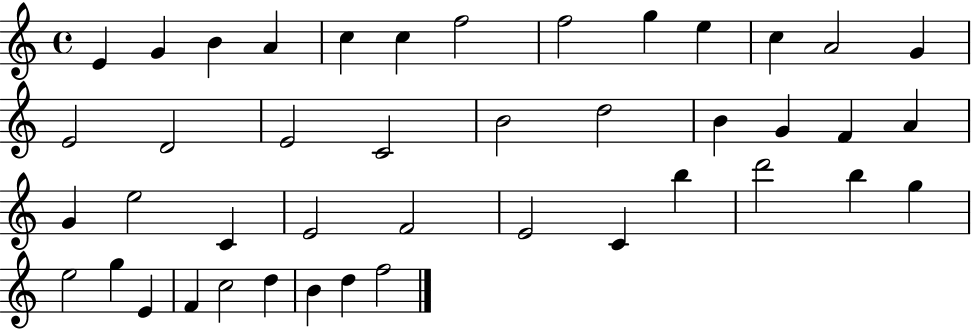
E4/q G4/q B4/q A4/q C5/q C5/q F5/h F5/h G5/q E5/q C5/q A4/h G4/q E4/h D4/h E4/h C4/h B4/h D5/h B4/q G4/q F4/q A4/q G4/q E5/h C4/q E4/h F4/h E4/h C4/q B5/q D6/h B5/q G5/q E5/h G5/q E4/q F4/q C5/h D5/q B4/q D5/q F5/h